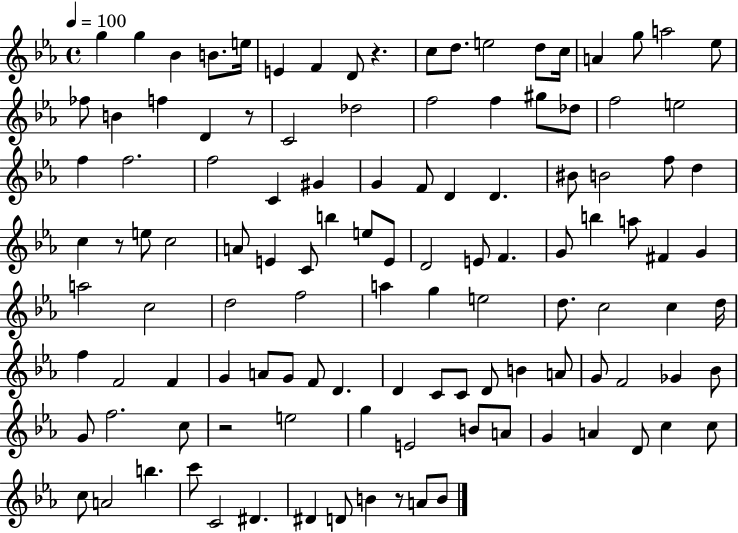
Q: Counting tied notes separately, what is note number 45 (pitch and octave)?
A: C5